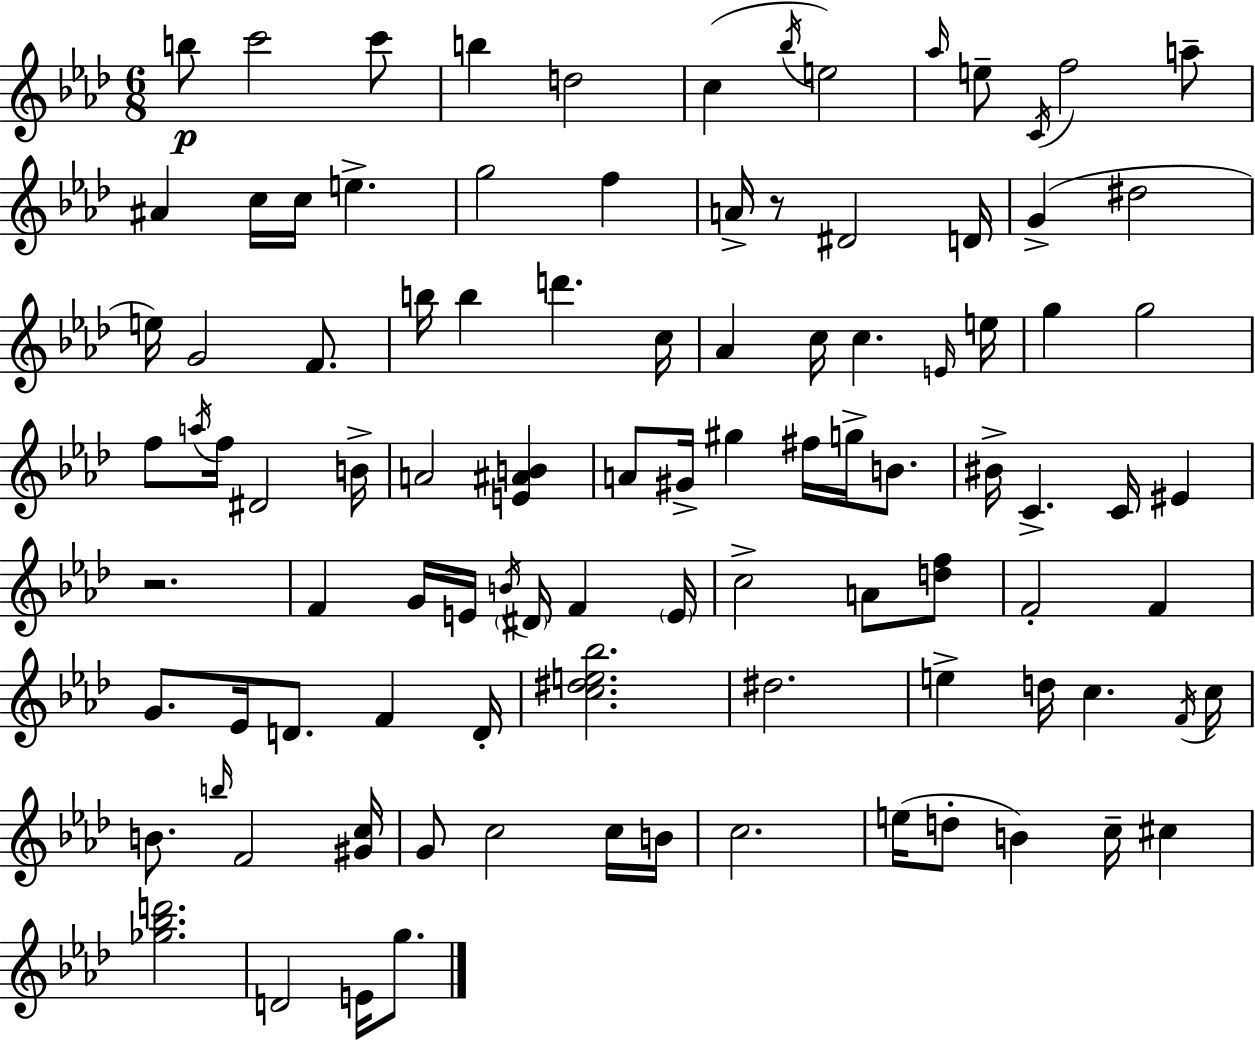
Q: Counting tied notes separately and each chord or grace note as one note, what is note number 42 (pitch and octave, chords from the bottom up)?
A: D#4